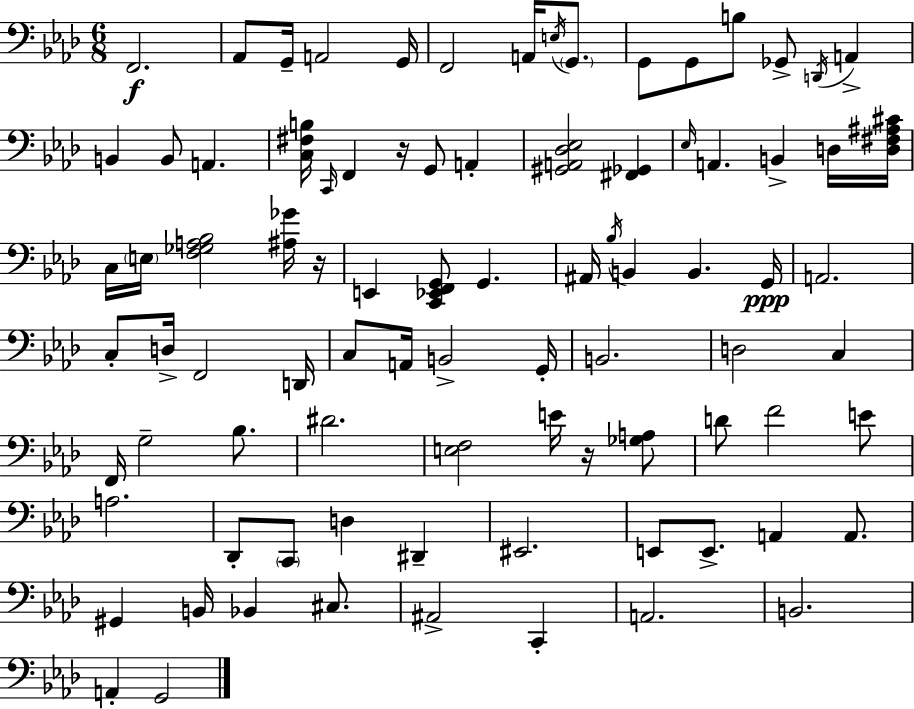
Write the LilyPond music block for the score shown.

{
  \clef bass
  \numericTimeSignature
  \time 6/8
  \key aes \major
  f,2.\f | aes,8 g,16-- a,2 g,16 | f,2 a,16 \acciaccatura { e16 } \parenthesize g,8. | g,8 g,8 b8 ges,8-> \acciaccatura { d,16 } a,4-> | \break b,4 b,8 a,4. | <c fis b>16 \grace { c,16 } f,4 r16 g,8 a,4-. | <gis, a, des ees>2 <fis, ges,>4 | \grace { ees16 } a,4. b,4-> d16 <d fis ais cis'>16 | \break c16 \parenthesize e16 <f ges a bes>2 <ais ges'>16 r16 | e,4 <c, ees, f, g,>8 g,4. | ais,16 \acciaccatura { bes16 } b,4 b,4. g,16\ppp | a,2. | \break c8-. d16-> f,2 d,16 | c8 a,16 b,2-> g,16-. | b,2. | d2 c4 | \break f,16 g2-- bes8. | dis'2. | <e f>2 e'16 r16 <ges a>8 | d'8 f'2 e'8 | \break a2. | des,8-. \parenthesize c,8 d4 dis,4-- | eis,2. | e,8 e,8.-> a,4 a,8. | \break gis,4 b,16 bes,4 cis8. | ais,2-> c,4-. | a,2. | b,2. | \break a,4-. g,2 | \bar "|."
}